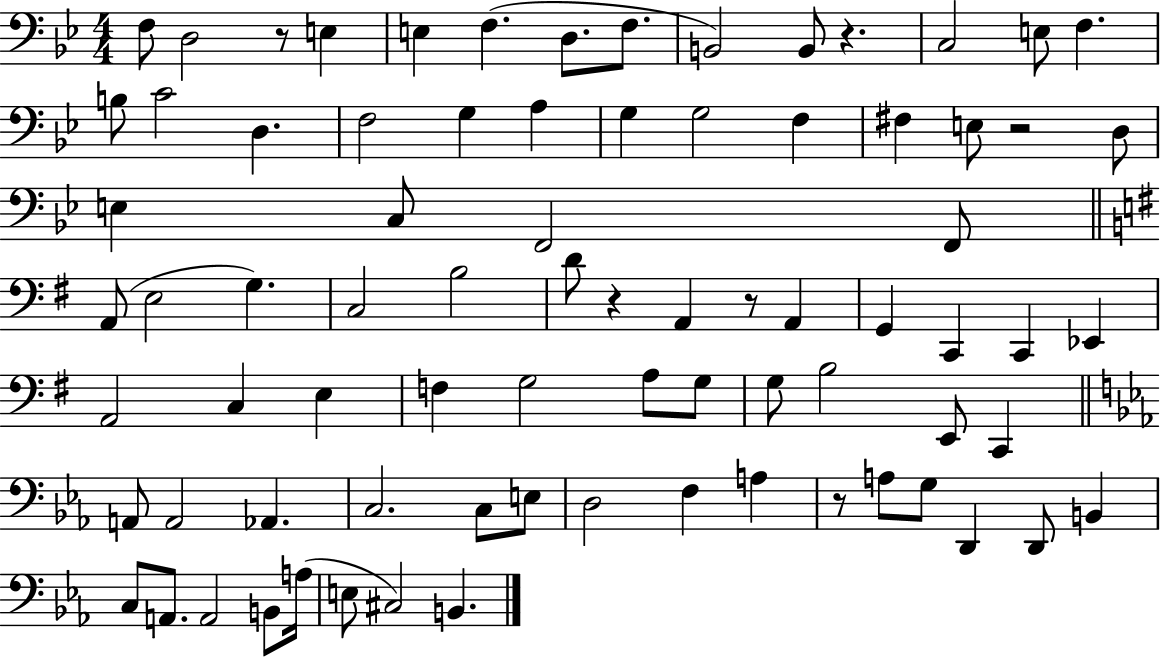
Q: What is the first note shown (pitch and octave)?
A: F3